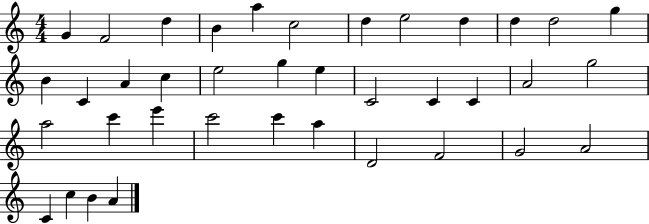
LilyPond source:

{
  \clef treble
  \numericTimeSignature
  \time 4/4
  \key c \major
  g'4 f'2 d''4 | b'4 a''4 c''2 | d''4 e''2 d''4 | d''4 d''2 g''4 | \break b'4 c'4 a'4 c''4 | e''2 g''4 e''4 | c'2 c'4 c'4 | a'2 g''2 | \break a''2 c'''4 e'''4 | c'''2 c'''4 a''4 | d'2 f'2 | g'2 a'2 | \break c'4 c''4 b'4 a'4 | \bar "|."
}